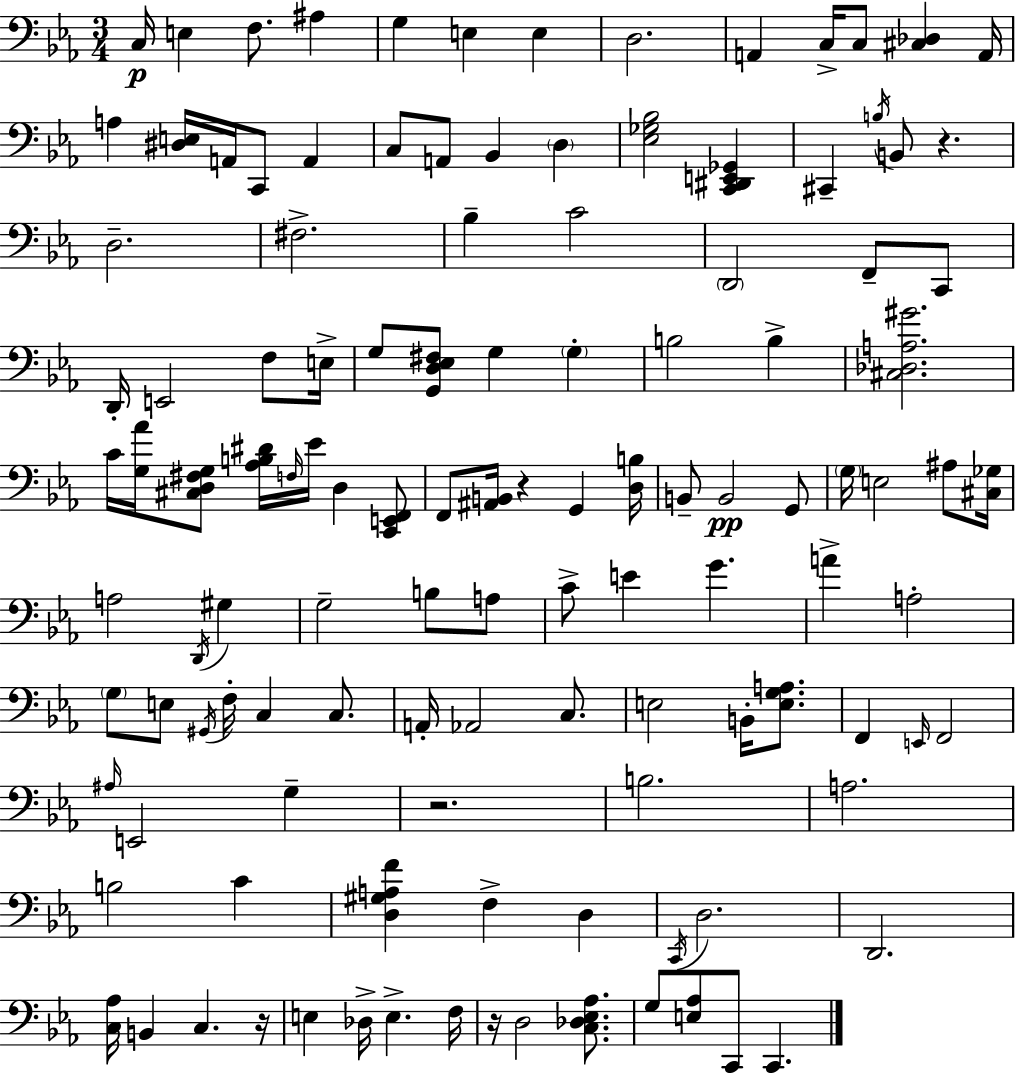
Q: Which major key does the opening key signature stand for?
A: Eb major